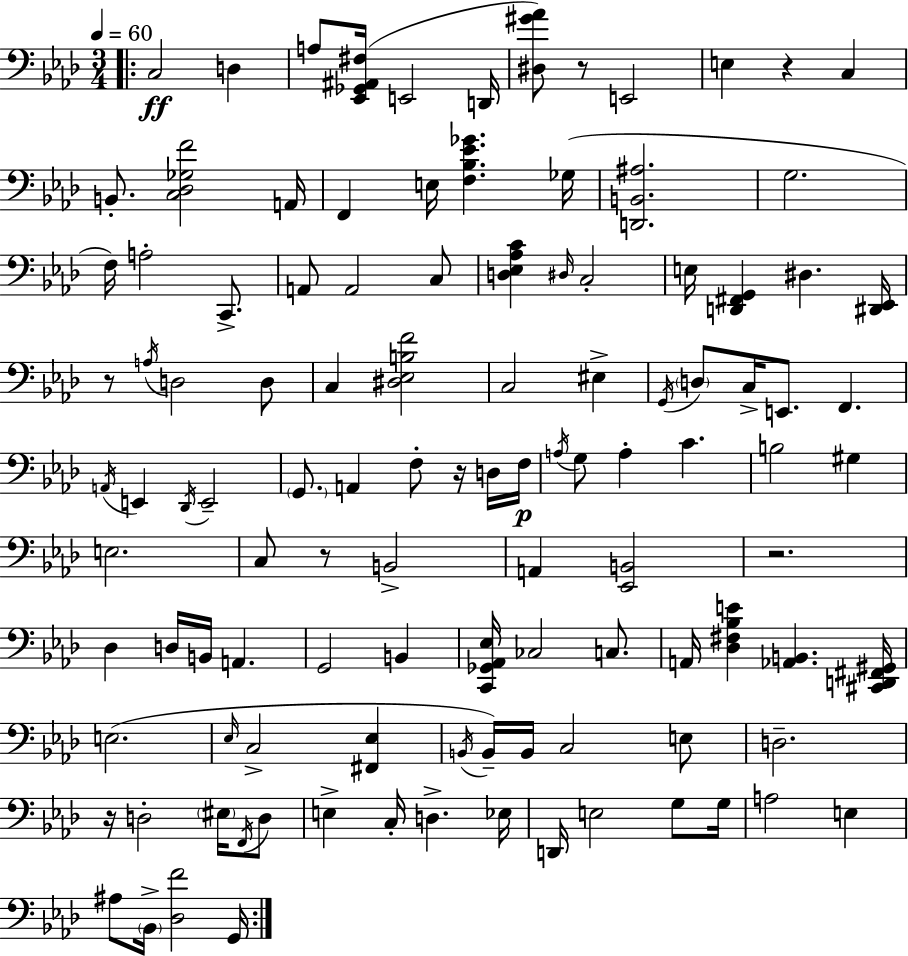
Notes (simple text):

C3/h D3/q A3/e [Eb2,Gb2,A#2,F#3]/s E2/h D2/s [D#3,G#4,Ab4]/e R/e E2/h E3/q R/q C3/q B2/e. [C3,Db3,Gb3,F4]/h A2/s F2/q E3/s [F3,Bb3,Eb4,Gb4]/q. Gb3/s [D2,B2,A#3]/h. G3/h. F3/s A3/h C2/e. A2/e A2/h C3/e [D3,Eb3,Ab3,C4]/q {D#3/s} C3/h E3/s [D2,F#2,G2]/q D#3/q. [D#2,Eb2]/s R/e {A3/s} D3/h D3/e C3/q [D#3,Eb3,B3,F4]/h C3/h E#3/q {G2/s} D3/e C3/s E2/e. F2/q. {A2/s} E2/q {Db2/s} E2/h G2/e. A2/q F3/e R/s D3/s F3/s {A3/s} G3/e A3/q C4/q. B3/h G#3/q E3/h. C3/e R/e B2/h A2/q [Eb2,B2]/h R/h. Db3/q D3/s B2/s A2/q. G2/h B2/q [C2,Gb2,Ab2,Eb3]/s Cb3/h C3/e. A2/s [Db3,F#3,Bb3,E4]/q [Ab2,B2]/q. [C#2,D2,F#2,G#2]/s E3/h. {Eb3/s} C3/h [F#2,Eb3]/q {B2/s} B2/s B2/s C3/h E3/e D3/h. R/s D3/h E#3/s {F2/s} D3/e E3/q C3/s D3/q. Eb3/s D2/s E3/h G3/e G3/s A3/h E3/q A#3/e Bb2/s [Db3,F4]/h G2/s